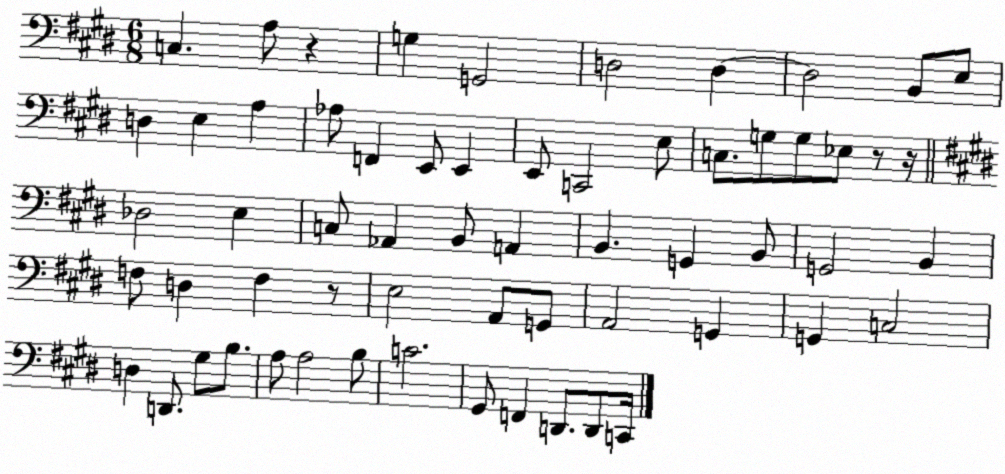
X:1
T:
M:6/8
L:1/8
K:E clef=bass
=C,3 A, z2 | =G,2 =G,,4 | =D,4 =D,2- | =D,4 B,, E, |
=D,2 E,2 A,2 | _A, =F,,2 E,, E,,2 | E,, =C,,4 E, | =C,3/2 =G, =G, _E, z z/2 ||
K:E clef=bass
_D,4 E,2 | =C, _A,,2 B,, =A,,2 | B,,3 =G,,2 B,, | =G,,4 B,,2 |
=F, =D,2 =F,2 z | E,4 A,, =G,, | A,,4 =G,,2 | =G,,2 =C,4 |
=D,2 =D,,3/2 G, B,3/2 | A, A,4 B, | =C6 | G,, =F,,2 =D,,3/2 =D,, =C,,/2 |]